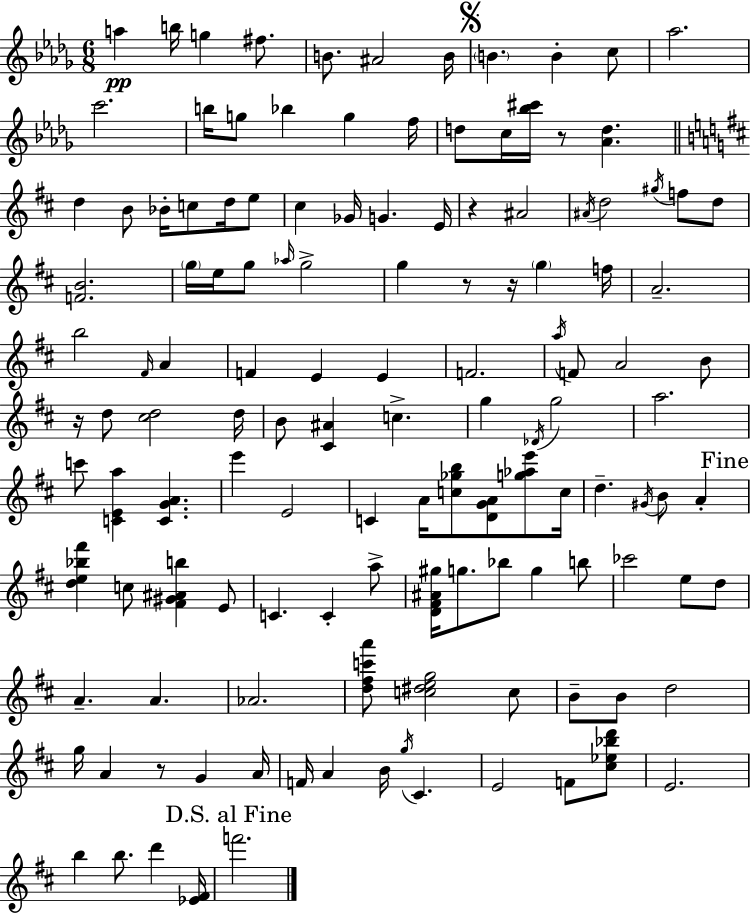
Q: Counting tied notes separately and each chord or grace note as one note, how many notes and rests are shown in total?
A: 131